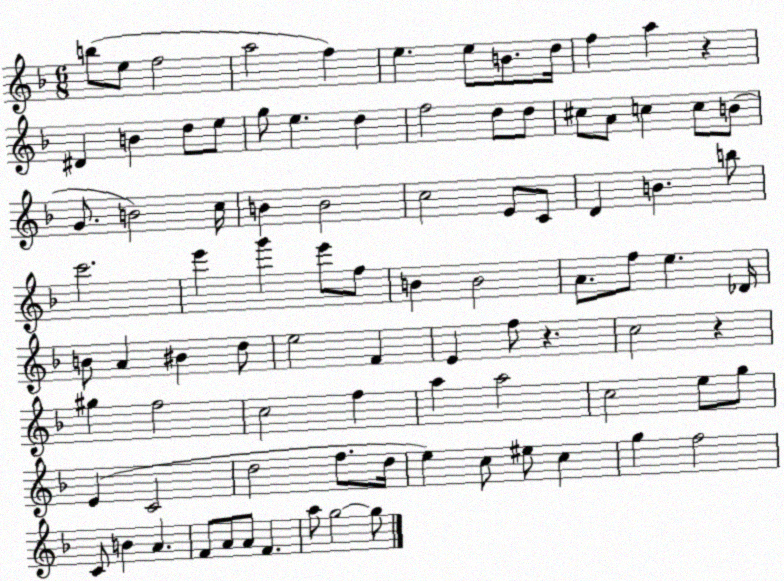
X:1
T:
M:6/8
L:1/8
K:F
(=b e f4 | a4 f2) | e3 e =B3/2 d/2 | f2 a2 z2 |
^D2 =B2 =d e | g e3 d2 | f4 d d | ^c A =c2 =c (=B |
G3/2 =B4) c/2 | =B2 =B4 | c4 E C | D2 =B3 =b |
c'6 | e'2 g'2 e' f | =B2 =B4 | A3/2 f e3 _D/2 |
=B A2 ^B2 d | e4 F2 | E2 f z3 | c4 z2 |
^g2 f4 | c4 f2 | a2 a4 | c4 e g |
(E2 C4 | d4 f3/2 d/2 | e2) c ^e c2 | g2 f4 |
C =B2 A3 | F A A F3 | a g4- g |]